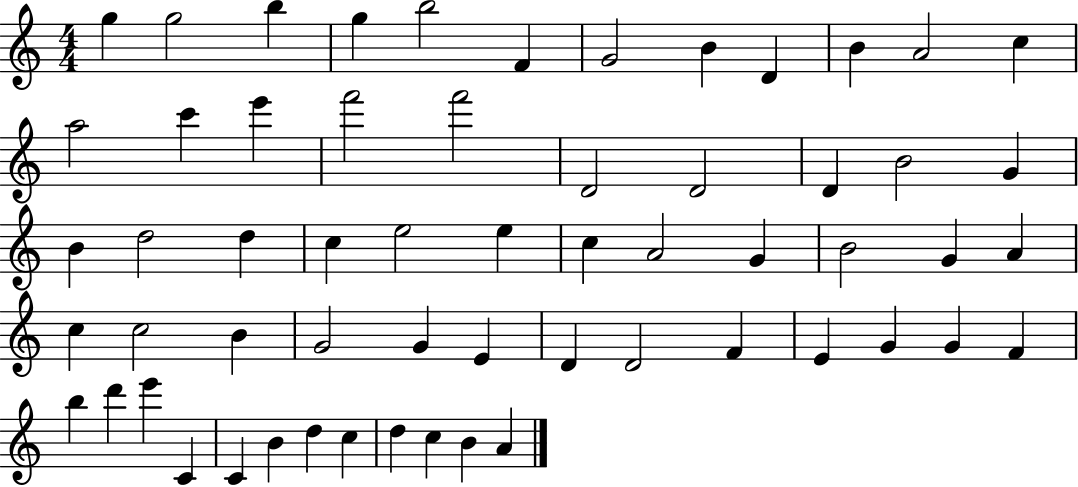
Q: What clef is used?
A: treble